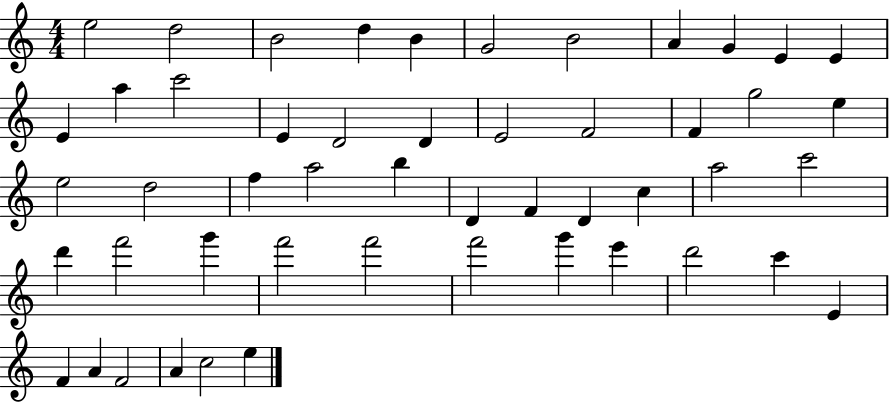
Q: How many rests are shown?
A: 0